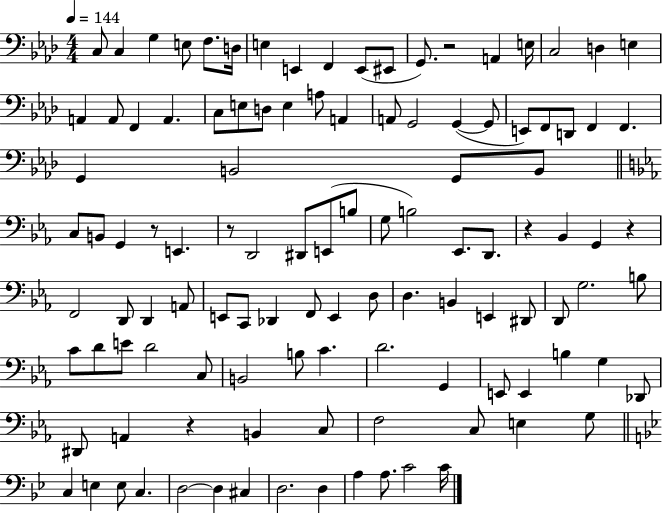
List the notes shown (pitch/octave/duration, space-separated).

C3/e C3/q G3/q E3/e F3/e. D3/s E3/q E2/q F2/q E2/e E#2/e G2/e. R/h A2/q E3/s C3/h D3/q E3/q A2/q A2/e F2/q A2/q. C3/e E3/e D3/e E3/q A3/e A2/q A2/e G2/h G2/q G2/e E2/e F2/e D2/e F2/q F2/q. G2/q B2/h G2/e B2/e C3/e B2/e G2/q R/e E2/q. R/e D2/h D#2/e E2/e B3/e G3/e B3/h Eb2/e. D2/e. R/q Bb2/q G2/q R/q F2/h D2/e D2/q A2/e E2/e C2/e Db2/q F2/e E2/q D3/e D3/q. B2/q E2/q D#2/e D2/e G3/h. B3/e C4/e D4/e E4/e D4/h C3/e B2/h B3/e C4/q. D4/h. G2/q E2/e E2/q B3/q G3/q Db2/e D#2/e A2/q R/q B2/q C3/e F3/h C3/e E3/q G3/e C3/q E3/q E3/e C3/q. D3/h D3/q C#3/q D3/h. D3/q A3/q A3/e. C4/h C4/s